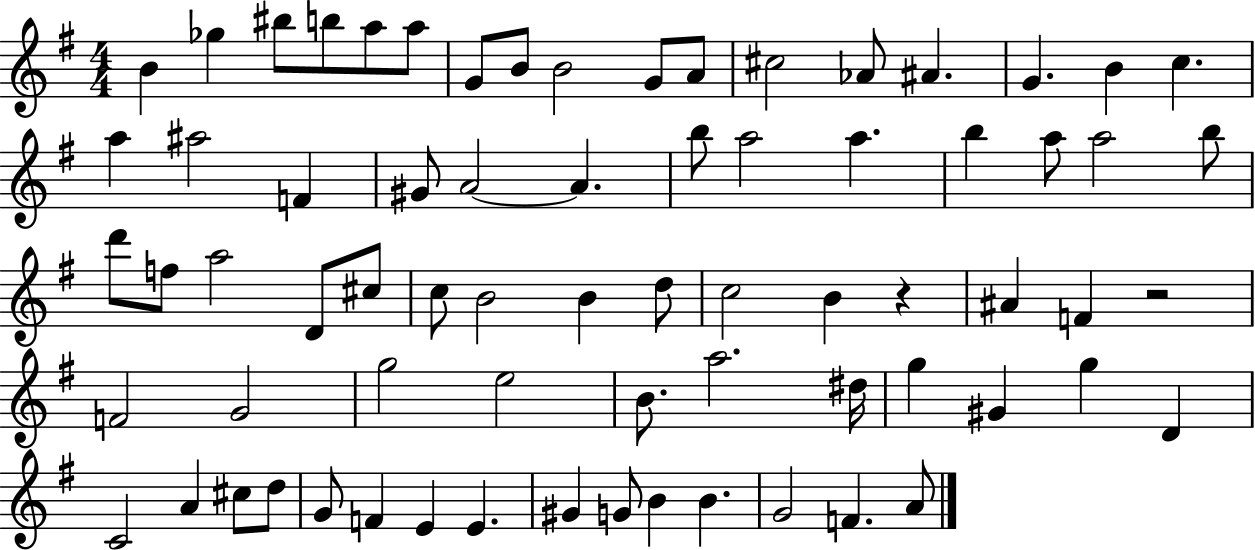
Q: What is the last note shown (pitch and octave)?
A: A4